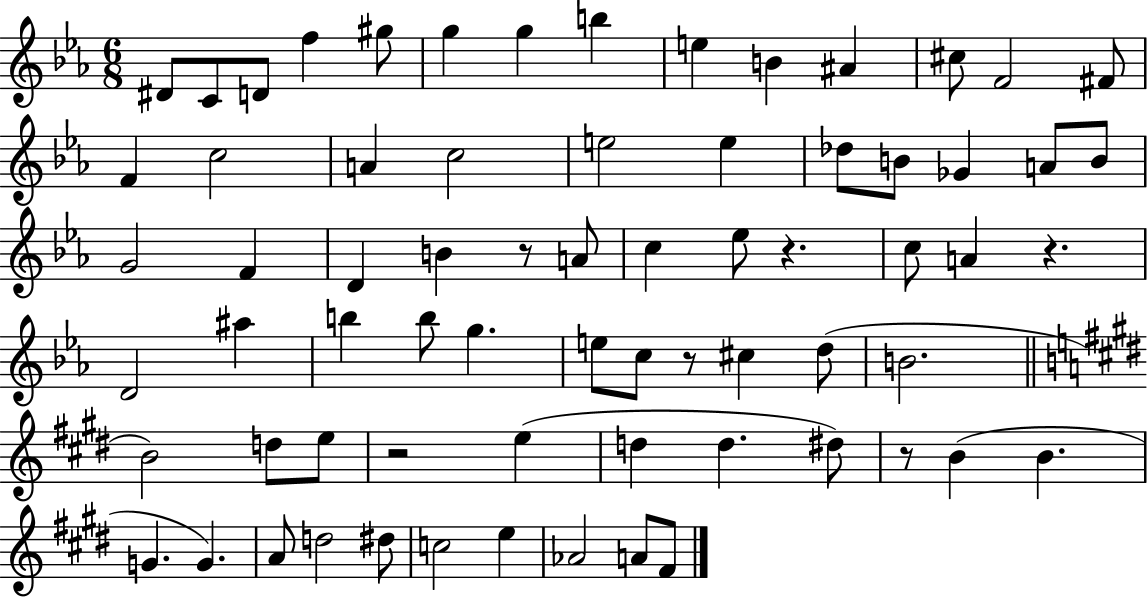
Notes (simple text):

D#4/e C4/e D4/e F5/q G#5/e G5/q G5/q B5/q E5/q B4/q A#4/q C#5/e F4/h F#4/e F4/q C5/h A4/q C5/h E5/h E5/q Db5/e B4/e Gb4/q A4/e B4/e G4/h F4/q D4/q B4/q R/e A4/e C5/q Eb5/e R/q. C5/e A4/q R/q. D4/h A#5/q B5/q B5/e G5/q. E5/e C5/e R/e C#5/q D5/e B4/h. B4/h D5/e E5/e R/h E5/q D5/q D5/q. D#5/e R/e B4/q B4/q. G4/q. G4/q. A4/e D5/h D#5/e C5/h E5/q Ab4/h A4/e F#4/e